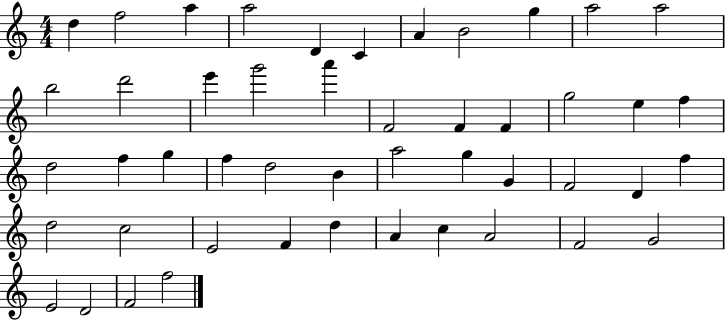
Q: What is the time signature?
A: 4/4